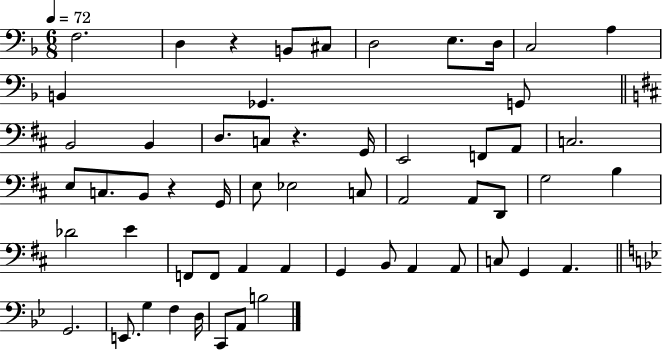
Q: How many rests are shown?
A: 3